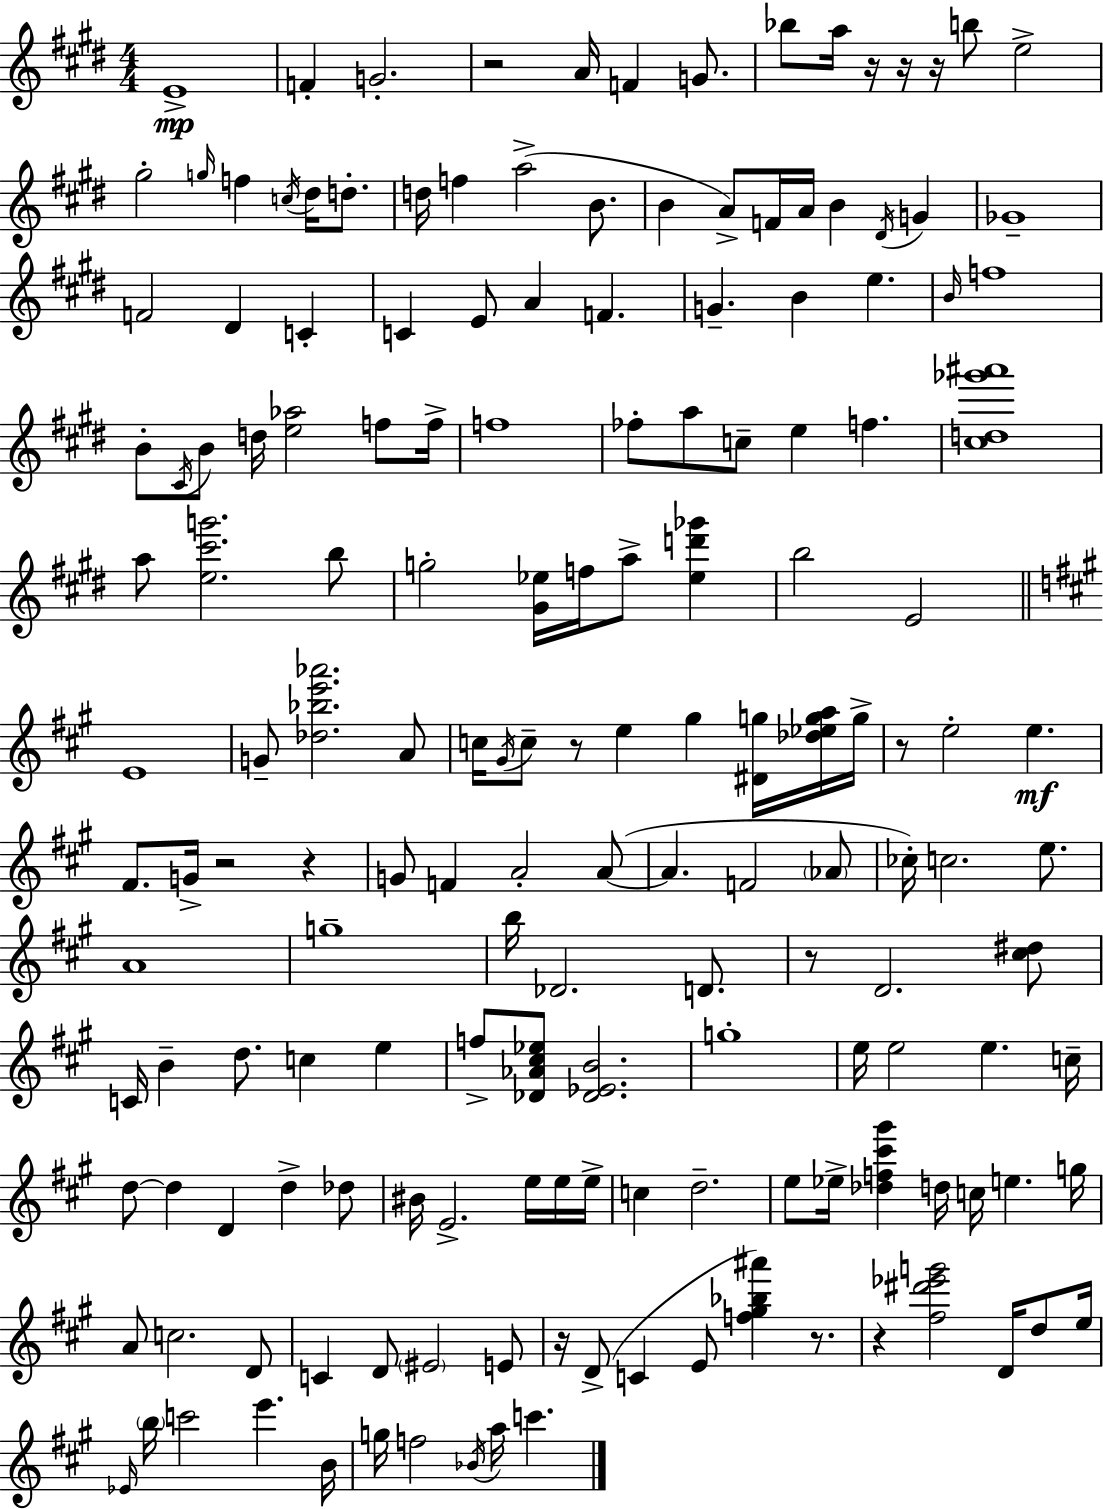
{
  \clef treble
  \numericTimeSignature
  \time 4/4
  \key e \major
  e'1->\mp | f'4-. g'2.-. | r2 a'16 f'4 g'8. | bes''8 a''16 r16 r16 r16 b''8 e''2-> | \break gis''2-. \grace { g''16 } f''4 \acciaccatura { c''16 } dis''16 d''8.-. | d''16 f''4 a''2->( b'8. | b'4 a'8->) f'16 a'16 b'4 \acciaccatura { dis'16 } g'4 | ges'1-- | \break f'2 dis'4 c'4-. | c'4 e'8 a'4 f'4. | g'4.-- b'4 e''4. | \grace { b'16 } f''1 | \break b'8-. \acciaccatura { cis'16 } b'8 d''16 <e'' aes''>2 f''8 f''16-> | f''1 | fes''8-. a''8 c''8-- e''4 f''4. | <cis'' d'' ges''' ais'''>1 | \break a''8 <e'' cis''' g'''>2. b''8 | g''2-. <gis' ees''>16 f''16 a''8-> <ees'' d''' ges'''>4 | b''2 e'2 | \bar "||" \break \key a \major e'1 | g'8-- <des'' bes'' e''' aes'''>2. a'8 | c''16 \acciaccatura { gis'16 } c''8-- r8 e''4 gis''4 <dis' g''>16 <des'' ees'' g'' a''>16 g''16-> | r8 e''2-. e''4.\mf | \break fis'8. g'16-> r2 r4 | g'8 f'4 a'2-. a'8~( | a'4. f'2 \parenthesize aes'8 | ces''16-.) c''2. e''8. | \break a'1 | g''1-- | b''16 des'2. d'8. | r8 d'2. <cis'' dis''>8 | \break c'16 b'4-- d''8. c''4 e''4 | f''8-> <des' aes' cis'' ees''>8 <des' ees' b'>2. | g''1-. | e''16 e''2 e''4. c''16-- | \break d''8~ d''4 d'4 d''4-> des''8 | bis'16 e'2.-> e''16 e''16 e''16-> | c''4 d''2.-- | e''8 ees''16-> <des'' f'' cis''' gis'''>4 d''16 c''16 e''4. g''16 | \break a'8 c''2. d'8 | c'4 d'8 \parenthesize eis'2 e'8 | r16 d'8->( c'4 e'8 <f'' gis'' bes'' ais'''>4) r8. | r4 <fis'' dis''' ees''' g'''>2 d'16 d''8 e''16 | \break \grace { ees'16 } \parenthesize b''16 c'''2 e'''4. b'16 | g''16 f''2 \acciaccatura { bes'16 } a''16 c'''4. | \bar "|."
}